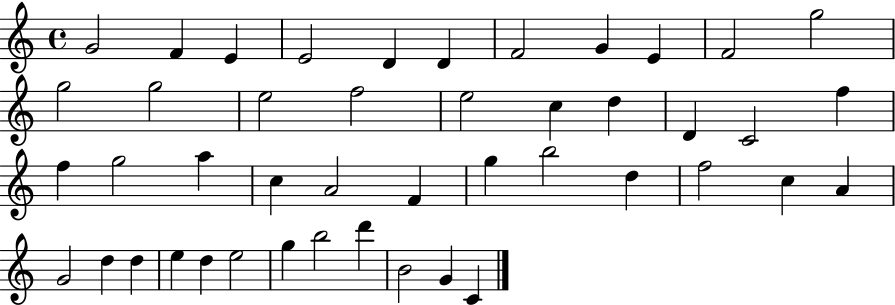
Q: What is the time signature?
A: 4/4